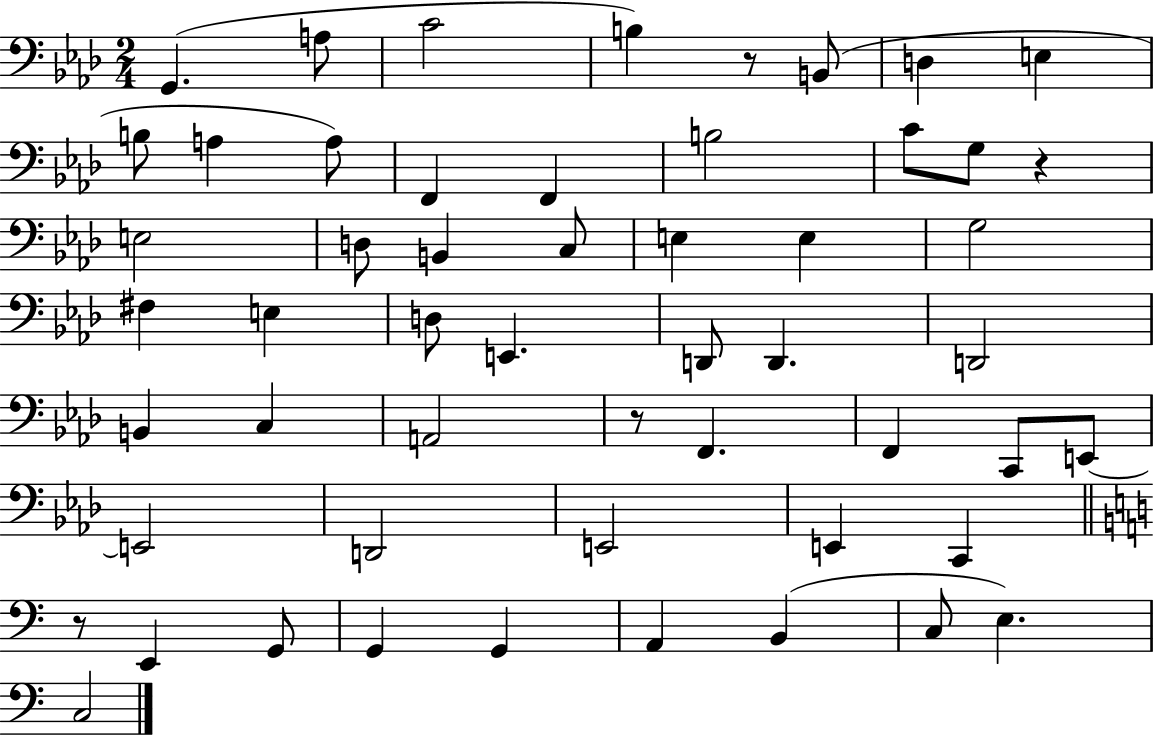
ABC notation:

X:1
T:
M:2/4
L:1/8
K:Ab clef=bass
(G,,3 =A, | C4 | =B,2) z (=B,, | =D,2 =E,2 |
=B, =A,2 =A,) | F,,2 F,,2 | =B,4 | C G, z2 |
=E,4 | =D, =B,,2 C, | =E,2 =E,2 | G,4 |
^F,2 =E,2 | =D, =E,,3 | =D,, =D,,3 | =D,,4 |
=B,,2 C,2 | =A,,4 | z F,,3 | F,,2 C,, =E,,- |
=E,,4 | =D,,4 | =E,,4 | =E,,2 C,,2 ||
K:C clef=bass
z E,,2 G,, | G,,2 G,,2 | A,,2 (B,,2 | C, E,3) |
C,4 |]